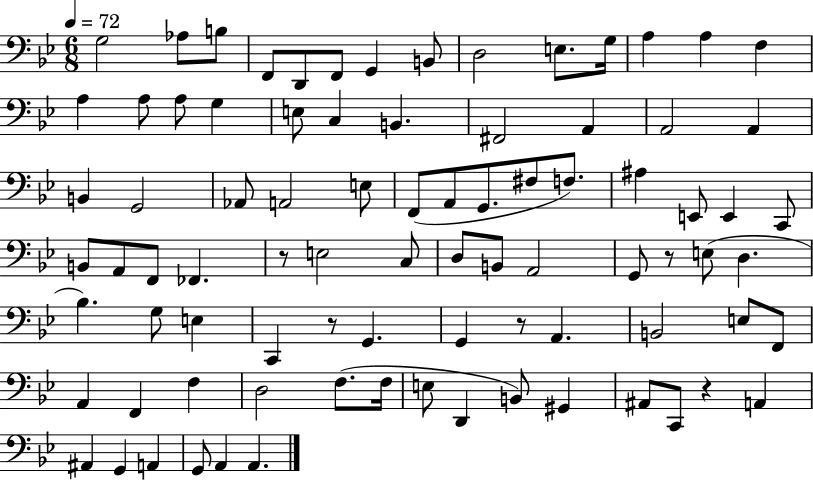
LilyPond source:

{
  \clef bass
  \numericTimeSignature
  \time 6/8
  \key bes \major
  \tempo 4 = 72
  g2 aes8 b8 | f,8 d,8 f,8 g,4 b,8 | d2 e8. g16 | a4 a4 f4 | \break a4 a8 a8 g4 | e8 c4 b,4. | fis,2 a,4 | a,2 a,4 | \break b,4 g,2 | aes,8 a,2 e8 | f,8( a,8 g,8. fis8 f8.) | ais4 e,8 e,4 c,8 | \break b,8 a,8 f,8 fes,4. | r8 e2 c8 | d8 b,8 a,2 | g,8 r8 e8( d4. | \break bes4.) g8 e4 | c,4 r8 g,4. | g,4 r8 a,4. | b,2 e8 f,8 | \break a,4 f,4 f4 | d2 f8.( f16 | e8 d,4 b,8) gis,4 | ais,8 c,8 r4 a,4 | \break ais,4 g,4 a,4 | g,8 a,4 a,4. | \bar "|."
}